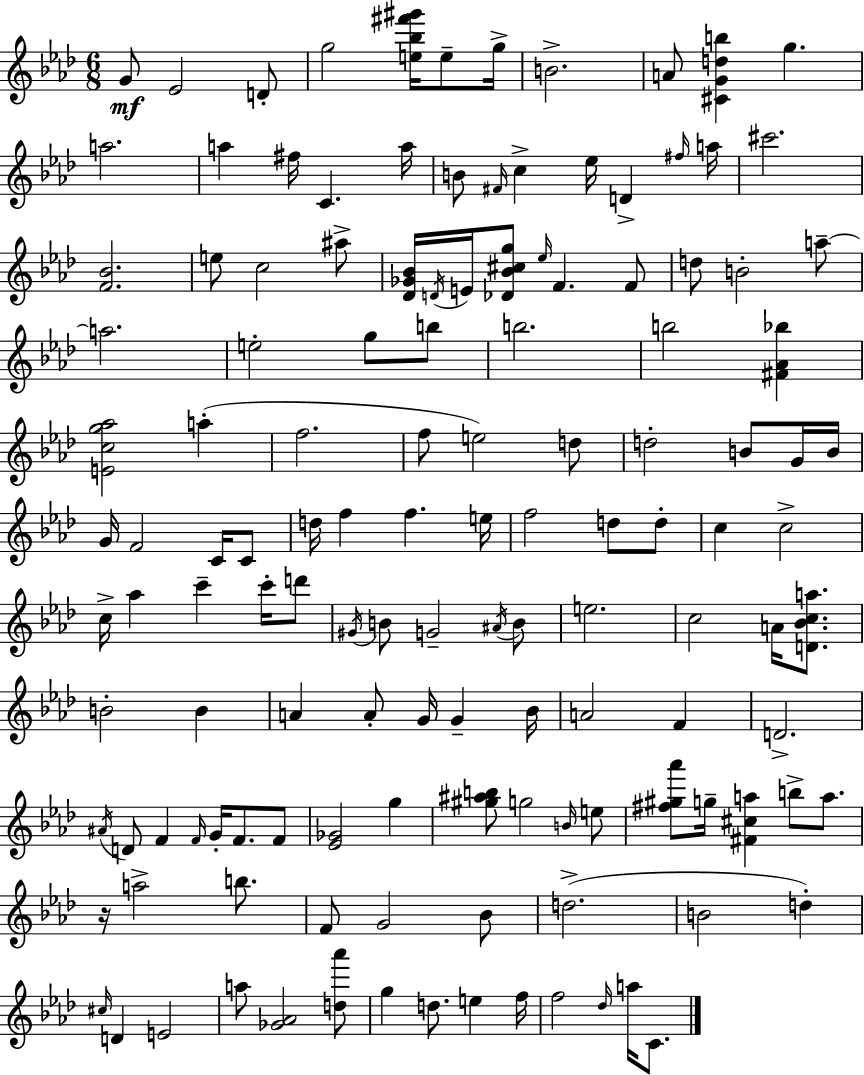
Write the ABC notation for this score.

X:1
T:
M:6/8
L:1/8
K:Fm
!mf!G E4 .=D | g4 [=eb^f'^g']/2 !tenuto!=e !accent!=g/2 | !accent!=B6 | =A [^CG=d=b]2 g3 |
=a6 | =a2 ^f/2 C3 =a/2 | =B {^F/2} !accent!c2 e/2 !accent!=D2 {^f/2} =a/2 | ^c'6 |
[FB]6 | =e c4 !accent!^a | [D_GB]/2 {/=D/2} =E/2 [_DB^c=g] {_e/2} F3 F | =d .=B4 !tenuto!=a- |
=a6 | .=e4 g =b | =b6 | =b4 [^FA_b]2 |
[=Ecga]4 (.=a2 | f6 | f =e4) =d | .=d4 =B G/2 =B/2 |
G/2 F4 C/2 C | =d/2 f2 f3 =e/2 | f4 =d .=d | c2 !accent!c4 |
!accent!c/2 a2 !tenuto!c'2 .c'/2 =d' | {/^G/2} =B !tenuto!=G4 {/^A/2} =B | =e6 | c4 =A/2 [=DBc=a]3/2 |
.=B4 =B2 | =A2 .=A G/2 !tenuto!G2 B/2 | =A4 F2 | !accent!=D6 |
{/^A/2} =D F2 {F/2} .G/2 F3/2 F | [E_G]4 =g2 | [^g^a=b] =g4 {=B/2} =e | [^f^ga'] !tenuto!=g/2 [^F^c=a]2 !accent!=b =a3/2 |
z/2 !accent!=a4 =b3/2 | F G4 B | (!accent!=d6 | =B4 .=d2) |
{^c/2} =D2 =E4 | =a [_G_A]4 [=d_a'] | g2 =d3/2 =e2 f/2 | f4 {d/2} =a/2 C3/2 |]